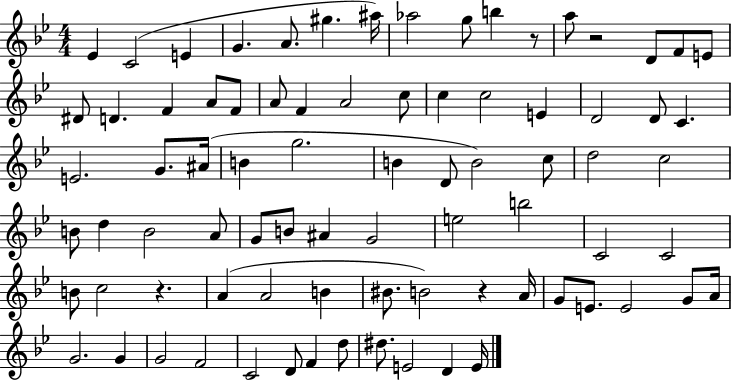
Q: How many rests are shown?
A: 4